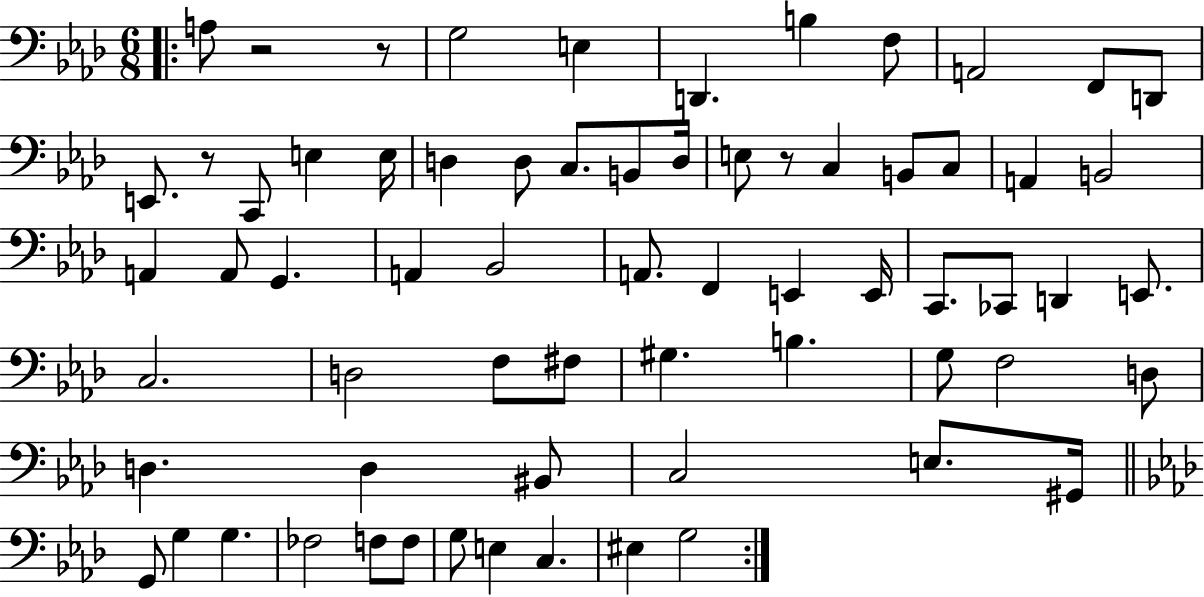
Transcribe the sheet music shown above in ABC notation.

X:1
T:
M:6/8
L:1/8
K:Ab clef=bass
|: =A, z4 z | G,4 =E,2 | =D,,3 =B,2 F, | =A,,4 F,, =D,, |
=E,,3/2 z C,, =E,2 =E,/2 | =D,2 =D, C,3/2 =B,, =D,/2 | =E, z C,2 =B,, C, | =A,,2 =B,,4 |
=A,,2 =A,, G,,3 | =A,,2 B,,4 | =A,,3/2 F,,2 =E,,2 =E,,/2 | C,,3/2 _C,, =D,,2 =E,,3/2 |
C,6 | =D,4 F, ^F, | ^G,3 =B,3 | G, F,4 =D, |
=D,3 =D,2 ^B,, | C,4 =E,3/2 ^G,,/2 ||
K:Ab clef=bass
G,, G,2 G,3 | _F,4 =F, =F, | G, =E,2 C,3 | ^E,2 G,4 :|